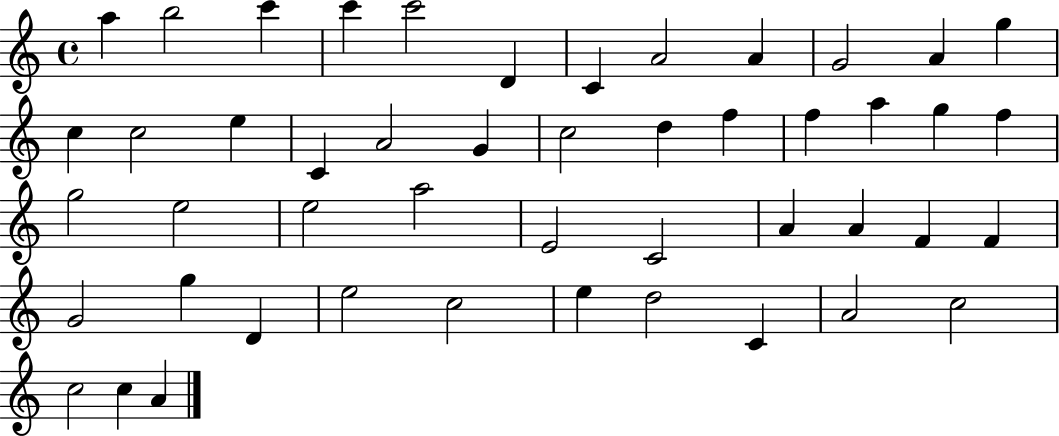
{
  \clef treble
  \time 4/4
  \defaultTimeSignature
  \key c \major
  a''4 b''2 c'''4 | c'''4 c'''2 d'4 | c'4 a'2 a'4 | g'2 a'4 g''4 | \break c''4 c''2 e''4 | c'4 a'2 g'4 | c''2 d''4 f''4 | f''4 a''4 g''4 f''4 | \break g''2 e''2 | e''2 a''2 | e'2 c'2 | a'4 a'4 f'4 f'4 | \break g'2 g''4 d'4 | e''2 c''2 | e''4 d''2 c'4 | a'2 c''2 | \break c''2 c''4 a'4 | \bar "|."
}